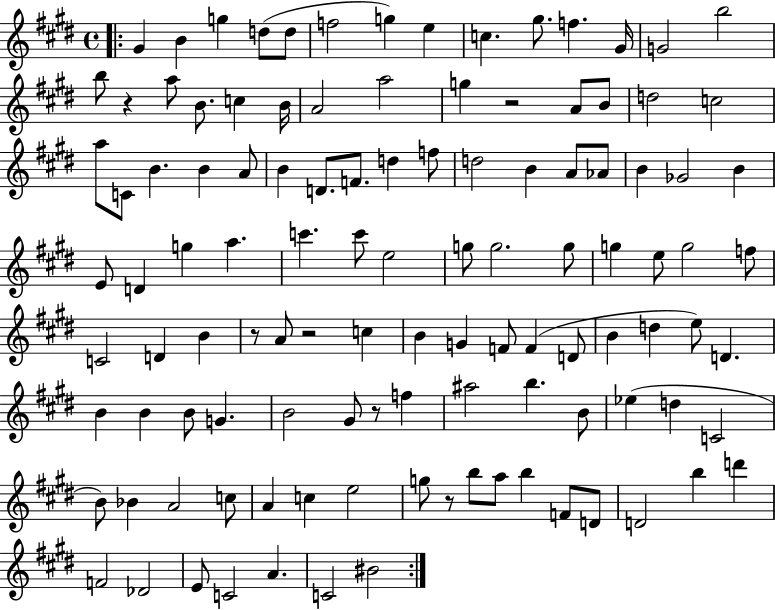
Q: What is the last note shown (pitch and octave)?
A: B#4